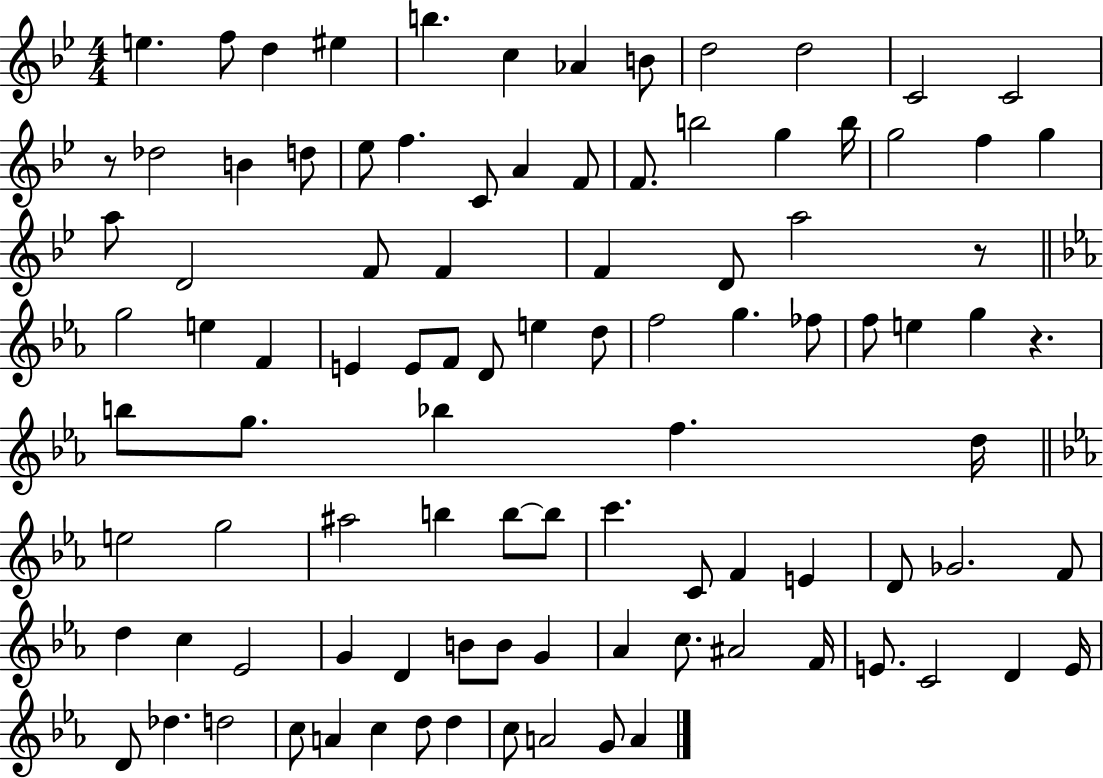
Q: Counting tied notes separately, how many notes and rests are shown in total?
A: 98